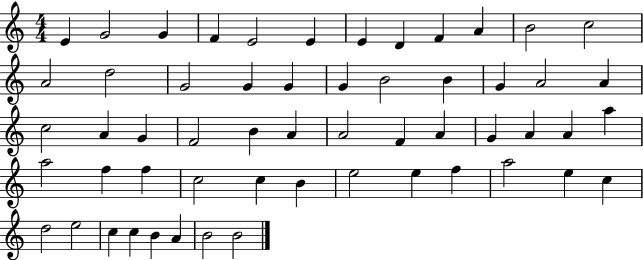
E4/q G4/h G4/q F4/q E4/h E4/q E4/q D4/q F4/q A4/q B4/h C5/h A4/h D5/h G4/h G4/q G4/q G4/q B4/h B4/q G4/q A4/h A4/q C5/h A4/q G4/q F4/h B4/q A4/q A4/h F4/q A4/q G4/q A4/q A4/q A5/q A5/h F5/q F5/q C5/h C5/q B4/q E5/h E5/q F5/q A5/h E5/q C5/q D5/h E5/h C5/q C5/q B4/q A4/q B4/h B4/h